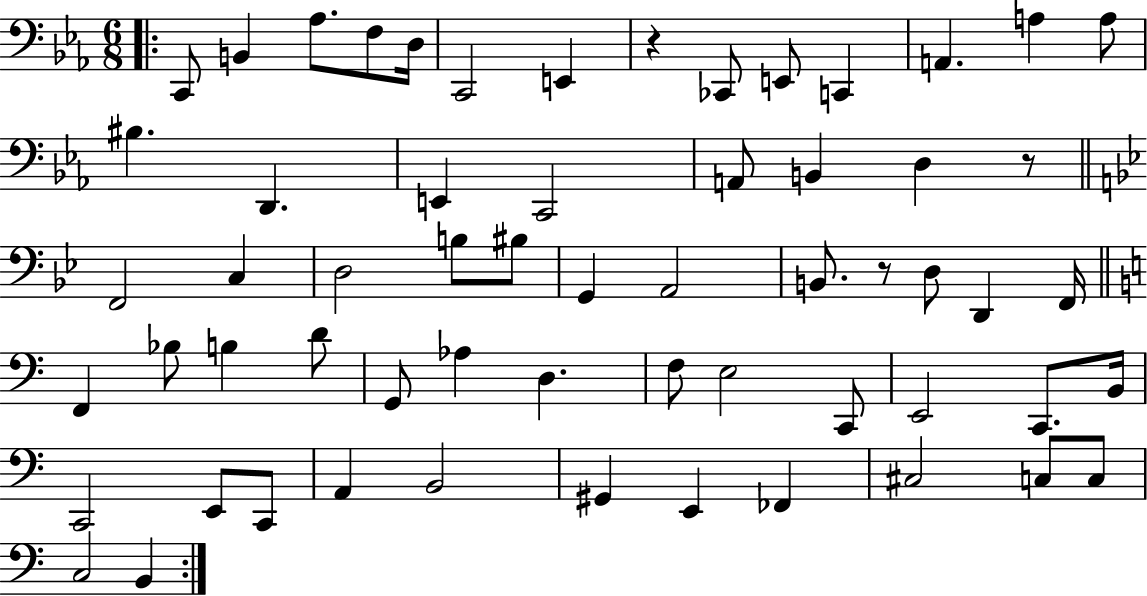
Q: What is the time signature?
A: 6/8